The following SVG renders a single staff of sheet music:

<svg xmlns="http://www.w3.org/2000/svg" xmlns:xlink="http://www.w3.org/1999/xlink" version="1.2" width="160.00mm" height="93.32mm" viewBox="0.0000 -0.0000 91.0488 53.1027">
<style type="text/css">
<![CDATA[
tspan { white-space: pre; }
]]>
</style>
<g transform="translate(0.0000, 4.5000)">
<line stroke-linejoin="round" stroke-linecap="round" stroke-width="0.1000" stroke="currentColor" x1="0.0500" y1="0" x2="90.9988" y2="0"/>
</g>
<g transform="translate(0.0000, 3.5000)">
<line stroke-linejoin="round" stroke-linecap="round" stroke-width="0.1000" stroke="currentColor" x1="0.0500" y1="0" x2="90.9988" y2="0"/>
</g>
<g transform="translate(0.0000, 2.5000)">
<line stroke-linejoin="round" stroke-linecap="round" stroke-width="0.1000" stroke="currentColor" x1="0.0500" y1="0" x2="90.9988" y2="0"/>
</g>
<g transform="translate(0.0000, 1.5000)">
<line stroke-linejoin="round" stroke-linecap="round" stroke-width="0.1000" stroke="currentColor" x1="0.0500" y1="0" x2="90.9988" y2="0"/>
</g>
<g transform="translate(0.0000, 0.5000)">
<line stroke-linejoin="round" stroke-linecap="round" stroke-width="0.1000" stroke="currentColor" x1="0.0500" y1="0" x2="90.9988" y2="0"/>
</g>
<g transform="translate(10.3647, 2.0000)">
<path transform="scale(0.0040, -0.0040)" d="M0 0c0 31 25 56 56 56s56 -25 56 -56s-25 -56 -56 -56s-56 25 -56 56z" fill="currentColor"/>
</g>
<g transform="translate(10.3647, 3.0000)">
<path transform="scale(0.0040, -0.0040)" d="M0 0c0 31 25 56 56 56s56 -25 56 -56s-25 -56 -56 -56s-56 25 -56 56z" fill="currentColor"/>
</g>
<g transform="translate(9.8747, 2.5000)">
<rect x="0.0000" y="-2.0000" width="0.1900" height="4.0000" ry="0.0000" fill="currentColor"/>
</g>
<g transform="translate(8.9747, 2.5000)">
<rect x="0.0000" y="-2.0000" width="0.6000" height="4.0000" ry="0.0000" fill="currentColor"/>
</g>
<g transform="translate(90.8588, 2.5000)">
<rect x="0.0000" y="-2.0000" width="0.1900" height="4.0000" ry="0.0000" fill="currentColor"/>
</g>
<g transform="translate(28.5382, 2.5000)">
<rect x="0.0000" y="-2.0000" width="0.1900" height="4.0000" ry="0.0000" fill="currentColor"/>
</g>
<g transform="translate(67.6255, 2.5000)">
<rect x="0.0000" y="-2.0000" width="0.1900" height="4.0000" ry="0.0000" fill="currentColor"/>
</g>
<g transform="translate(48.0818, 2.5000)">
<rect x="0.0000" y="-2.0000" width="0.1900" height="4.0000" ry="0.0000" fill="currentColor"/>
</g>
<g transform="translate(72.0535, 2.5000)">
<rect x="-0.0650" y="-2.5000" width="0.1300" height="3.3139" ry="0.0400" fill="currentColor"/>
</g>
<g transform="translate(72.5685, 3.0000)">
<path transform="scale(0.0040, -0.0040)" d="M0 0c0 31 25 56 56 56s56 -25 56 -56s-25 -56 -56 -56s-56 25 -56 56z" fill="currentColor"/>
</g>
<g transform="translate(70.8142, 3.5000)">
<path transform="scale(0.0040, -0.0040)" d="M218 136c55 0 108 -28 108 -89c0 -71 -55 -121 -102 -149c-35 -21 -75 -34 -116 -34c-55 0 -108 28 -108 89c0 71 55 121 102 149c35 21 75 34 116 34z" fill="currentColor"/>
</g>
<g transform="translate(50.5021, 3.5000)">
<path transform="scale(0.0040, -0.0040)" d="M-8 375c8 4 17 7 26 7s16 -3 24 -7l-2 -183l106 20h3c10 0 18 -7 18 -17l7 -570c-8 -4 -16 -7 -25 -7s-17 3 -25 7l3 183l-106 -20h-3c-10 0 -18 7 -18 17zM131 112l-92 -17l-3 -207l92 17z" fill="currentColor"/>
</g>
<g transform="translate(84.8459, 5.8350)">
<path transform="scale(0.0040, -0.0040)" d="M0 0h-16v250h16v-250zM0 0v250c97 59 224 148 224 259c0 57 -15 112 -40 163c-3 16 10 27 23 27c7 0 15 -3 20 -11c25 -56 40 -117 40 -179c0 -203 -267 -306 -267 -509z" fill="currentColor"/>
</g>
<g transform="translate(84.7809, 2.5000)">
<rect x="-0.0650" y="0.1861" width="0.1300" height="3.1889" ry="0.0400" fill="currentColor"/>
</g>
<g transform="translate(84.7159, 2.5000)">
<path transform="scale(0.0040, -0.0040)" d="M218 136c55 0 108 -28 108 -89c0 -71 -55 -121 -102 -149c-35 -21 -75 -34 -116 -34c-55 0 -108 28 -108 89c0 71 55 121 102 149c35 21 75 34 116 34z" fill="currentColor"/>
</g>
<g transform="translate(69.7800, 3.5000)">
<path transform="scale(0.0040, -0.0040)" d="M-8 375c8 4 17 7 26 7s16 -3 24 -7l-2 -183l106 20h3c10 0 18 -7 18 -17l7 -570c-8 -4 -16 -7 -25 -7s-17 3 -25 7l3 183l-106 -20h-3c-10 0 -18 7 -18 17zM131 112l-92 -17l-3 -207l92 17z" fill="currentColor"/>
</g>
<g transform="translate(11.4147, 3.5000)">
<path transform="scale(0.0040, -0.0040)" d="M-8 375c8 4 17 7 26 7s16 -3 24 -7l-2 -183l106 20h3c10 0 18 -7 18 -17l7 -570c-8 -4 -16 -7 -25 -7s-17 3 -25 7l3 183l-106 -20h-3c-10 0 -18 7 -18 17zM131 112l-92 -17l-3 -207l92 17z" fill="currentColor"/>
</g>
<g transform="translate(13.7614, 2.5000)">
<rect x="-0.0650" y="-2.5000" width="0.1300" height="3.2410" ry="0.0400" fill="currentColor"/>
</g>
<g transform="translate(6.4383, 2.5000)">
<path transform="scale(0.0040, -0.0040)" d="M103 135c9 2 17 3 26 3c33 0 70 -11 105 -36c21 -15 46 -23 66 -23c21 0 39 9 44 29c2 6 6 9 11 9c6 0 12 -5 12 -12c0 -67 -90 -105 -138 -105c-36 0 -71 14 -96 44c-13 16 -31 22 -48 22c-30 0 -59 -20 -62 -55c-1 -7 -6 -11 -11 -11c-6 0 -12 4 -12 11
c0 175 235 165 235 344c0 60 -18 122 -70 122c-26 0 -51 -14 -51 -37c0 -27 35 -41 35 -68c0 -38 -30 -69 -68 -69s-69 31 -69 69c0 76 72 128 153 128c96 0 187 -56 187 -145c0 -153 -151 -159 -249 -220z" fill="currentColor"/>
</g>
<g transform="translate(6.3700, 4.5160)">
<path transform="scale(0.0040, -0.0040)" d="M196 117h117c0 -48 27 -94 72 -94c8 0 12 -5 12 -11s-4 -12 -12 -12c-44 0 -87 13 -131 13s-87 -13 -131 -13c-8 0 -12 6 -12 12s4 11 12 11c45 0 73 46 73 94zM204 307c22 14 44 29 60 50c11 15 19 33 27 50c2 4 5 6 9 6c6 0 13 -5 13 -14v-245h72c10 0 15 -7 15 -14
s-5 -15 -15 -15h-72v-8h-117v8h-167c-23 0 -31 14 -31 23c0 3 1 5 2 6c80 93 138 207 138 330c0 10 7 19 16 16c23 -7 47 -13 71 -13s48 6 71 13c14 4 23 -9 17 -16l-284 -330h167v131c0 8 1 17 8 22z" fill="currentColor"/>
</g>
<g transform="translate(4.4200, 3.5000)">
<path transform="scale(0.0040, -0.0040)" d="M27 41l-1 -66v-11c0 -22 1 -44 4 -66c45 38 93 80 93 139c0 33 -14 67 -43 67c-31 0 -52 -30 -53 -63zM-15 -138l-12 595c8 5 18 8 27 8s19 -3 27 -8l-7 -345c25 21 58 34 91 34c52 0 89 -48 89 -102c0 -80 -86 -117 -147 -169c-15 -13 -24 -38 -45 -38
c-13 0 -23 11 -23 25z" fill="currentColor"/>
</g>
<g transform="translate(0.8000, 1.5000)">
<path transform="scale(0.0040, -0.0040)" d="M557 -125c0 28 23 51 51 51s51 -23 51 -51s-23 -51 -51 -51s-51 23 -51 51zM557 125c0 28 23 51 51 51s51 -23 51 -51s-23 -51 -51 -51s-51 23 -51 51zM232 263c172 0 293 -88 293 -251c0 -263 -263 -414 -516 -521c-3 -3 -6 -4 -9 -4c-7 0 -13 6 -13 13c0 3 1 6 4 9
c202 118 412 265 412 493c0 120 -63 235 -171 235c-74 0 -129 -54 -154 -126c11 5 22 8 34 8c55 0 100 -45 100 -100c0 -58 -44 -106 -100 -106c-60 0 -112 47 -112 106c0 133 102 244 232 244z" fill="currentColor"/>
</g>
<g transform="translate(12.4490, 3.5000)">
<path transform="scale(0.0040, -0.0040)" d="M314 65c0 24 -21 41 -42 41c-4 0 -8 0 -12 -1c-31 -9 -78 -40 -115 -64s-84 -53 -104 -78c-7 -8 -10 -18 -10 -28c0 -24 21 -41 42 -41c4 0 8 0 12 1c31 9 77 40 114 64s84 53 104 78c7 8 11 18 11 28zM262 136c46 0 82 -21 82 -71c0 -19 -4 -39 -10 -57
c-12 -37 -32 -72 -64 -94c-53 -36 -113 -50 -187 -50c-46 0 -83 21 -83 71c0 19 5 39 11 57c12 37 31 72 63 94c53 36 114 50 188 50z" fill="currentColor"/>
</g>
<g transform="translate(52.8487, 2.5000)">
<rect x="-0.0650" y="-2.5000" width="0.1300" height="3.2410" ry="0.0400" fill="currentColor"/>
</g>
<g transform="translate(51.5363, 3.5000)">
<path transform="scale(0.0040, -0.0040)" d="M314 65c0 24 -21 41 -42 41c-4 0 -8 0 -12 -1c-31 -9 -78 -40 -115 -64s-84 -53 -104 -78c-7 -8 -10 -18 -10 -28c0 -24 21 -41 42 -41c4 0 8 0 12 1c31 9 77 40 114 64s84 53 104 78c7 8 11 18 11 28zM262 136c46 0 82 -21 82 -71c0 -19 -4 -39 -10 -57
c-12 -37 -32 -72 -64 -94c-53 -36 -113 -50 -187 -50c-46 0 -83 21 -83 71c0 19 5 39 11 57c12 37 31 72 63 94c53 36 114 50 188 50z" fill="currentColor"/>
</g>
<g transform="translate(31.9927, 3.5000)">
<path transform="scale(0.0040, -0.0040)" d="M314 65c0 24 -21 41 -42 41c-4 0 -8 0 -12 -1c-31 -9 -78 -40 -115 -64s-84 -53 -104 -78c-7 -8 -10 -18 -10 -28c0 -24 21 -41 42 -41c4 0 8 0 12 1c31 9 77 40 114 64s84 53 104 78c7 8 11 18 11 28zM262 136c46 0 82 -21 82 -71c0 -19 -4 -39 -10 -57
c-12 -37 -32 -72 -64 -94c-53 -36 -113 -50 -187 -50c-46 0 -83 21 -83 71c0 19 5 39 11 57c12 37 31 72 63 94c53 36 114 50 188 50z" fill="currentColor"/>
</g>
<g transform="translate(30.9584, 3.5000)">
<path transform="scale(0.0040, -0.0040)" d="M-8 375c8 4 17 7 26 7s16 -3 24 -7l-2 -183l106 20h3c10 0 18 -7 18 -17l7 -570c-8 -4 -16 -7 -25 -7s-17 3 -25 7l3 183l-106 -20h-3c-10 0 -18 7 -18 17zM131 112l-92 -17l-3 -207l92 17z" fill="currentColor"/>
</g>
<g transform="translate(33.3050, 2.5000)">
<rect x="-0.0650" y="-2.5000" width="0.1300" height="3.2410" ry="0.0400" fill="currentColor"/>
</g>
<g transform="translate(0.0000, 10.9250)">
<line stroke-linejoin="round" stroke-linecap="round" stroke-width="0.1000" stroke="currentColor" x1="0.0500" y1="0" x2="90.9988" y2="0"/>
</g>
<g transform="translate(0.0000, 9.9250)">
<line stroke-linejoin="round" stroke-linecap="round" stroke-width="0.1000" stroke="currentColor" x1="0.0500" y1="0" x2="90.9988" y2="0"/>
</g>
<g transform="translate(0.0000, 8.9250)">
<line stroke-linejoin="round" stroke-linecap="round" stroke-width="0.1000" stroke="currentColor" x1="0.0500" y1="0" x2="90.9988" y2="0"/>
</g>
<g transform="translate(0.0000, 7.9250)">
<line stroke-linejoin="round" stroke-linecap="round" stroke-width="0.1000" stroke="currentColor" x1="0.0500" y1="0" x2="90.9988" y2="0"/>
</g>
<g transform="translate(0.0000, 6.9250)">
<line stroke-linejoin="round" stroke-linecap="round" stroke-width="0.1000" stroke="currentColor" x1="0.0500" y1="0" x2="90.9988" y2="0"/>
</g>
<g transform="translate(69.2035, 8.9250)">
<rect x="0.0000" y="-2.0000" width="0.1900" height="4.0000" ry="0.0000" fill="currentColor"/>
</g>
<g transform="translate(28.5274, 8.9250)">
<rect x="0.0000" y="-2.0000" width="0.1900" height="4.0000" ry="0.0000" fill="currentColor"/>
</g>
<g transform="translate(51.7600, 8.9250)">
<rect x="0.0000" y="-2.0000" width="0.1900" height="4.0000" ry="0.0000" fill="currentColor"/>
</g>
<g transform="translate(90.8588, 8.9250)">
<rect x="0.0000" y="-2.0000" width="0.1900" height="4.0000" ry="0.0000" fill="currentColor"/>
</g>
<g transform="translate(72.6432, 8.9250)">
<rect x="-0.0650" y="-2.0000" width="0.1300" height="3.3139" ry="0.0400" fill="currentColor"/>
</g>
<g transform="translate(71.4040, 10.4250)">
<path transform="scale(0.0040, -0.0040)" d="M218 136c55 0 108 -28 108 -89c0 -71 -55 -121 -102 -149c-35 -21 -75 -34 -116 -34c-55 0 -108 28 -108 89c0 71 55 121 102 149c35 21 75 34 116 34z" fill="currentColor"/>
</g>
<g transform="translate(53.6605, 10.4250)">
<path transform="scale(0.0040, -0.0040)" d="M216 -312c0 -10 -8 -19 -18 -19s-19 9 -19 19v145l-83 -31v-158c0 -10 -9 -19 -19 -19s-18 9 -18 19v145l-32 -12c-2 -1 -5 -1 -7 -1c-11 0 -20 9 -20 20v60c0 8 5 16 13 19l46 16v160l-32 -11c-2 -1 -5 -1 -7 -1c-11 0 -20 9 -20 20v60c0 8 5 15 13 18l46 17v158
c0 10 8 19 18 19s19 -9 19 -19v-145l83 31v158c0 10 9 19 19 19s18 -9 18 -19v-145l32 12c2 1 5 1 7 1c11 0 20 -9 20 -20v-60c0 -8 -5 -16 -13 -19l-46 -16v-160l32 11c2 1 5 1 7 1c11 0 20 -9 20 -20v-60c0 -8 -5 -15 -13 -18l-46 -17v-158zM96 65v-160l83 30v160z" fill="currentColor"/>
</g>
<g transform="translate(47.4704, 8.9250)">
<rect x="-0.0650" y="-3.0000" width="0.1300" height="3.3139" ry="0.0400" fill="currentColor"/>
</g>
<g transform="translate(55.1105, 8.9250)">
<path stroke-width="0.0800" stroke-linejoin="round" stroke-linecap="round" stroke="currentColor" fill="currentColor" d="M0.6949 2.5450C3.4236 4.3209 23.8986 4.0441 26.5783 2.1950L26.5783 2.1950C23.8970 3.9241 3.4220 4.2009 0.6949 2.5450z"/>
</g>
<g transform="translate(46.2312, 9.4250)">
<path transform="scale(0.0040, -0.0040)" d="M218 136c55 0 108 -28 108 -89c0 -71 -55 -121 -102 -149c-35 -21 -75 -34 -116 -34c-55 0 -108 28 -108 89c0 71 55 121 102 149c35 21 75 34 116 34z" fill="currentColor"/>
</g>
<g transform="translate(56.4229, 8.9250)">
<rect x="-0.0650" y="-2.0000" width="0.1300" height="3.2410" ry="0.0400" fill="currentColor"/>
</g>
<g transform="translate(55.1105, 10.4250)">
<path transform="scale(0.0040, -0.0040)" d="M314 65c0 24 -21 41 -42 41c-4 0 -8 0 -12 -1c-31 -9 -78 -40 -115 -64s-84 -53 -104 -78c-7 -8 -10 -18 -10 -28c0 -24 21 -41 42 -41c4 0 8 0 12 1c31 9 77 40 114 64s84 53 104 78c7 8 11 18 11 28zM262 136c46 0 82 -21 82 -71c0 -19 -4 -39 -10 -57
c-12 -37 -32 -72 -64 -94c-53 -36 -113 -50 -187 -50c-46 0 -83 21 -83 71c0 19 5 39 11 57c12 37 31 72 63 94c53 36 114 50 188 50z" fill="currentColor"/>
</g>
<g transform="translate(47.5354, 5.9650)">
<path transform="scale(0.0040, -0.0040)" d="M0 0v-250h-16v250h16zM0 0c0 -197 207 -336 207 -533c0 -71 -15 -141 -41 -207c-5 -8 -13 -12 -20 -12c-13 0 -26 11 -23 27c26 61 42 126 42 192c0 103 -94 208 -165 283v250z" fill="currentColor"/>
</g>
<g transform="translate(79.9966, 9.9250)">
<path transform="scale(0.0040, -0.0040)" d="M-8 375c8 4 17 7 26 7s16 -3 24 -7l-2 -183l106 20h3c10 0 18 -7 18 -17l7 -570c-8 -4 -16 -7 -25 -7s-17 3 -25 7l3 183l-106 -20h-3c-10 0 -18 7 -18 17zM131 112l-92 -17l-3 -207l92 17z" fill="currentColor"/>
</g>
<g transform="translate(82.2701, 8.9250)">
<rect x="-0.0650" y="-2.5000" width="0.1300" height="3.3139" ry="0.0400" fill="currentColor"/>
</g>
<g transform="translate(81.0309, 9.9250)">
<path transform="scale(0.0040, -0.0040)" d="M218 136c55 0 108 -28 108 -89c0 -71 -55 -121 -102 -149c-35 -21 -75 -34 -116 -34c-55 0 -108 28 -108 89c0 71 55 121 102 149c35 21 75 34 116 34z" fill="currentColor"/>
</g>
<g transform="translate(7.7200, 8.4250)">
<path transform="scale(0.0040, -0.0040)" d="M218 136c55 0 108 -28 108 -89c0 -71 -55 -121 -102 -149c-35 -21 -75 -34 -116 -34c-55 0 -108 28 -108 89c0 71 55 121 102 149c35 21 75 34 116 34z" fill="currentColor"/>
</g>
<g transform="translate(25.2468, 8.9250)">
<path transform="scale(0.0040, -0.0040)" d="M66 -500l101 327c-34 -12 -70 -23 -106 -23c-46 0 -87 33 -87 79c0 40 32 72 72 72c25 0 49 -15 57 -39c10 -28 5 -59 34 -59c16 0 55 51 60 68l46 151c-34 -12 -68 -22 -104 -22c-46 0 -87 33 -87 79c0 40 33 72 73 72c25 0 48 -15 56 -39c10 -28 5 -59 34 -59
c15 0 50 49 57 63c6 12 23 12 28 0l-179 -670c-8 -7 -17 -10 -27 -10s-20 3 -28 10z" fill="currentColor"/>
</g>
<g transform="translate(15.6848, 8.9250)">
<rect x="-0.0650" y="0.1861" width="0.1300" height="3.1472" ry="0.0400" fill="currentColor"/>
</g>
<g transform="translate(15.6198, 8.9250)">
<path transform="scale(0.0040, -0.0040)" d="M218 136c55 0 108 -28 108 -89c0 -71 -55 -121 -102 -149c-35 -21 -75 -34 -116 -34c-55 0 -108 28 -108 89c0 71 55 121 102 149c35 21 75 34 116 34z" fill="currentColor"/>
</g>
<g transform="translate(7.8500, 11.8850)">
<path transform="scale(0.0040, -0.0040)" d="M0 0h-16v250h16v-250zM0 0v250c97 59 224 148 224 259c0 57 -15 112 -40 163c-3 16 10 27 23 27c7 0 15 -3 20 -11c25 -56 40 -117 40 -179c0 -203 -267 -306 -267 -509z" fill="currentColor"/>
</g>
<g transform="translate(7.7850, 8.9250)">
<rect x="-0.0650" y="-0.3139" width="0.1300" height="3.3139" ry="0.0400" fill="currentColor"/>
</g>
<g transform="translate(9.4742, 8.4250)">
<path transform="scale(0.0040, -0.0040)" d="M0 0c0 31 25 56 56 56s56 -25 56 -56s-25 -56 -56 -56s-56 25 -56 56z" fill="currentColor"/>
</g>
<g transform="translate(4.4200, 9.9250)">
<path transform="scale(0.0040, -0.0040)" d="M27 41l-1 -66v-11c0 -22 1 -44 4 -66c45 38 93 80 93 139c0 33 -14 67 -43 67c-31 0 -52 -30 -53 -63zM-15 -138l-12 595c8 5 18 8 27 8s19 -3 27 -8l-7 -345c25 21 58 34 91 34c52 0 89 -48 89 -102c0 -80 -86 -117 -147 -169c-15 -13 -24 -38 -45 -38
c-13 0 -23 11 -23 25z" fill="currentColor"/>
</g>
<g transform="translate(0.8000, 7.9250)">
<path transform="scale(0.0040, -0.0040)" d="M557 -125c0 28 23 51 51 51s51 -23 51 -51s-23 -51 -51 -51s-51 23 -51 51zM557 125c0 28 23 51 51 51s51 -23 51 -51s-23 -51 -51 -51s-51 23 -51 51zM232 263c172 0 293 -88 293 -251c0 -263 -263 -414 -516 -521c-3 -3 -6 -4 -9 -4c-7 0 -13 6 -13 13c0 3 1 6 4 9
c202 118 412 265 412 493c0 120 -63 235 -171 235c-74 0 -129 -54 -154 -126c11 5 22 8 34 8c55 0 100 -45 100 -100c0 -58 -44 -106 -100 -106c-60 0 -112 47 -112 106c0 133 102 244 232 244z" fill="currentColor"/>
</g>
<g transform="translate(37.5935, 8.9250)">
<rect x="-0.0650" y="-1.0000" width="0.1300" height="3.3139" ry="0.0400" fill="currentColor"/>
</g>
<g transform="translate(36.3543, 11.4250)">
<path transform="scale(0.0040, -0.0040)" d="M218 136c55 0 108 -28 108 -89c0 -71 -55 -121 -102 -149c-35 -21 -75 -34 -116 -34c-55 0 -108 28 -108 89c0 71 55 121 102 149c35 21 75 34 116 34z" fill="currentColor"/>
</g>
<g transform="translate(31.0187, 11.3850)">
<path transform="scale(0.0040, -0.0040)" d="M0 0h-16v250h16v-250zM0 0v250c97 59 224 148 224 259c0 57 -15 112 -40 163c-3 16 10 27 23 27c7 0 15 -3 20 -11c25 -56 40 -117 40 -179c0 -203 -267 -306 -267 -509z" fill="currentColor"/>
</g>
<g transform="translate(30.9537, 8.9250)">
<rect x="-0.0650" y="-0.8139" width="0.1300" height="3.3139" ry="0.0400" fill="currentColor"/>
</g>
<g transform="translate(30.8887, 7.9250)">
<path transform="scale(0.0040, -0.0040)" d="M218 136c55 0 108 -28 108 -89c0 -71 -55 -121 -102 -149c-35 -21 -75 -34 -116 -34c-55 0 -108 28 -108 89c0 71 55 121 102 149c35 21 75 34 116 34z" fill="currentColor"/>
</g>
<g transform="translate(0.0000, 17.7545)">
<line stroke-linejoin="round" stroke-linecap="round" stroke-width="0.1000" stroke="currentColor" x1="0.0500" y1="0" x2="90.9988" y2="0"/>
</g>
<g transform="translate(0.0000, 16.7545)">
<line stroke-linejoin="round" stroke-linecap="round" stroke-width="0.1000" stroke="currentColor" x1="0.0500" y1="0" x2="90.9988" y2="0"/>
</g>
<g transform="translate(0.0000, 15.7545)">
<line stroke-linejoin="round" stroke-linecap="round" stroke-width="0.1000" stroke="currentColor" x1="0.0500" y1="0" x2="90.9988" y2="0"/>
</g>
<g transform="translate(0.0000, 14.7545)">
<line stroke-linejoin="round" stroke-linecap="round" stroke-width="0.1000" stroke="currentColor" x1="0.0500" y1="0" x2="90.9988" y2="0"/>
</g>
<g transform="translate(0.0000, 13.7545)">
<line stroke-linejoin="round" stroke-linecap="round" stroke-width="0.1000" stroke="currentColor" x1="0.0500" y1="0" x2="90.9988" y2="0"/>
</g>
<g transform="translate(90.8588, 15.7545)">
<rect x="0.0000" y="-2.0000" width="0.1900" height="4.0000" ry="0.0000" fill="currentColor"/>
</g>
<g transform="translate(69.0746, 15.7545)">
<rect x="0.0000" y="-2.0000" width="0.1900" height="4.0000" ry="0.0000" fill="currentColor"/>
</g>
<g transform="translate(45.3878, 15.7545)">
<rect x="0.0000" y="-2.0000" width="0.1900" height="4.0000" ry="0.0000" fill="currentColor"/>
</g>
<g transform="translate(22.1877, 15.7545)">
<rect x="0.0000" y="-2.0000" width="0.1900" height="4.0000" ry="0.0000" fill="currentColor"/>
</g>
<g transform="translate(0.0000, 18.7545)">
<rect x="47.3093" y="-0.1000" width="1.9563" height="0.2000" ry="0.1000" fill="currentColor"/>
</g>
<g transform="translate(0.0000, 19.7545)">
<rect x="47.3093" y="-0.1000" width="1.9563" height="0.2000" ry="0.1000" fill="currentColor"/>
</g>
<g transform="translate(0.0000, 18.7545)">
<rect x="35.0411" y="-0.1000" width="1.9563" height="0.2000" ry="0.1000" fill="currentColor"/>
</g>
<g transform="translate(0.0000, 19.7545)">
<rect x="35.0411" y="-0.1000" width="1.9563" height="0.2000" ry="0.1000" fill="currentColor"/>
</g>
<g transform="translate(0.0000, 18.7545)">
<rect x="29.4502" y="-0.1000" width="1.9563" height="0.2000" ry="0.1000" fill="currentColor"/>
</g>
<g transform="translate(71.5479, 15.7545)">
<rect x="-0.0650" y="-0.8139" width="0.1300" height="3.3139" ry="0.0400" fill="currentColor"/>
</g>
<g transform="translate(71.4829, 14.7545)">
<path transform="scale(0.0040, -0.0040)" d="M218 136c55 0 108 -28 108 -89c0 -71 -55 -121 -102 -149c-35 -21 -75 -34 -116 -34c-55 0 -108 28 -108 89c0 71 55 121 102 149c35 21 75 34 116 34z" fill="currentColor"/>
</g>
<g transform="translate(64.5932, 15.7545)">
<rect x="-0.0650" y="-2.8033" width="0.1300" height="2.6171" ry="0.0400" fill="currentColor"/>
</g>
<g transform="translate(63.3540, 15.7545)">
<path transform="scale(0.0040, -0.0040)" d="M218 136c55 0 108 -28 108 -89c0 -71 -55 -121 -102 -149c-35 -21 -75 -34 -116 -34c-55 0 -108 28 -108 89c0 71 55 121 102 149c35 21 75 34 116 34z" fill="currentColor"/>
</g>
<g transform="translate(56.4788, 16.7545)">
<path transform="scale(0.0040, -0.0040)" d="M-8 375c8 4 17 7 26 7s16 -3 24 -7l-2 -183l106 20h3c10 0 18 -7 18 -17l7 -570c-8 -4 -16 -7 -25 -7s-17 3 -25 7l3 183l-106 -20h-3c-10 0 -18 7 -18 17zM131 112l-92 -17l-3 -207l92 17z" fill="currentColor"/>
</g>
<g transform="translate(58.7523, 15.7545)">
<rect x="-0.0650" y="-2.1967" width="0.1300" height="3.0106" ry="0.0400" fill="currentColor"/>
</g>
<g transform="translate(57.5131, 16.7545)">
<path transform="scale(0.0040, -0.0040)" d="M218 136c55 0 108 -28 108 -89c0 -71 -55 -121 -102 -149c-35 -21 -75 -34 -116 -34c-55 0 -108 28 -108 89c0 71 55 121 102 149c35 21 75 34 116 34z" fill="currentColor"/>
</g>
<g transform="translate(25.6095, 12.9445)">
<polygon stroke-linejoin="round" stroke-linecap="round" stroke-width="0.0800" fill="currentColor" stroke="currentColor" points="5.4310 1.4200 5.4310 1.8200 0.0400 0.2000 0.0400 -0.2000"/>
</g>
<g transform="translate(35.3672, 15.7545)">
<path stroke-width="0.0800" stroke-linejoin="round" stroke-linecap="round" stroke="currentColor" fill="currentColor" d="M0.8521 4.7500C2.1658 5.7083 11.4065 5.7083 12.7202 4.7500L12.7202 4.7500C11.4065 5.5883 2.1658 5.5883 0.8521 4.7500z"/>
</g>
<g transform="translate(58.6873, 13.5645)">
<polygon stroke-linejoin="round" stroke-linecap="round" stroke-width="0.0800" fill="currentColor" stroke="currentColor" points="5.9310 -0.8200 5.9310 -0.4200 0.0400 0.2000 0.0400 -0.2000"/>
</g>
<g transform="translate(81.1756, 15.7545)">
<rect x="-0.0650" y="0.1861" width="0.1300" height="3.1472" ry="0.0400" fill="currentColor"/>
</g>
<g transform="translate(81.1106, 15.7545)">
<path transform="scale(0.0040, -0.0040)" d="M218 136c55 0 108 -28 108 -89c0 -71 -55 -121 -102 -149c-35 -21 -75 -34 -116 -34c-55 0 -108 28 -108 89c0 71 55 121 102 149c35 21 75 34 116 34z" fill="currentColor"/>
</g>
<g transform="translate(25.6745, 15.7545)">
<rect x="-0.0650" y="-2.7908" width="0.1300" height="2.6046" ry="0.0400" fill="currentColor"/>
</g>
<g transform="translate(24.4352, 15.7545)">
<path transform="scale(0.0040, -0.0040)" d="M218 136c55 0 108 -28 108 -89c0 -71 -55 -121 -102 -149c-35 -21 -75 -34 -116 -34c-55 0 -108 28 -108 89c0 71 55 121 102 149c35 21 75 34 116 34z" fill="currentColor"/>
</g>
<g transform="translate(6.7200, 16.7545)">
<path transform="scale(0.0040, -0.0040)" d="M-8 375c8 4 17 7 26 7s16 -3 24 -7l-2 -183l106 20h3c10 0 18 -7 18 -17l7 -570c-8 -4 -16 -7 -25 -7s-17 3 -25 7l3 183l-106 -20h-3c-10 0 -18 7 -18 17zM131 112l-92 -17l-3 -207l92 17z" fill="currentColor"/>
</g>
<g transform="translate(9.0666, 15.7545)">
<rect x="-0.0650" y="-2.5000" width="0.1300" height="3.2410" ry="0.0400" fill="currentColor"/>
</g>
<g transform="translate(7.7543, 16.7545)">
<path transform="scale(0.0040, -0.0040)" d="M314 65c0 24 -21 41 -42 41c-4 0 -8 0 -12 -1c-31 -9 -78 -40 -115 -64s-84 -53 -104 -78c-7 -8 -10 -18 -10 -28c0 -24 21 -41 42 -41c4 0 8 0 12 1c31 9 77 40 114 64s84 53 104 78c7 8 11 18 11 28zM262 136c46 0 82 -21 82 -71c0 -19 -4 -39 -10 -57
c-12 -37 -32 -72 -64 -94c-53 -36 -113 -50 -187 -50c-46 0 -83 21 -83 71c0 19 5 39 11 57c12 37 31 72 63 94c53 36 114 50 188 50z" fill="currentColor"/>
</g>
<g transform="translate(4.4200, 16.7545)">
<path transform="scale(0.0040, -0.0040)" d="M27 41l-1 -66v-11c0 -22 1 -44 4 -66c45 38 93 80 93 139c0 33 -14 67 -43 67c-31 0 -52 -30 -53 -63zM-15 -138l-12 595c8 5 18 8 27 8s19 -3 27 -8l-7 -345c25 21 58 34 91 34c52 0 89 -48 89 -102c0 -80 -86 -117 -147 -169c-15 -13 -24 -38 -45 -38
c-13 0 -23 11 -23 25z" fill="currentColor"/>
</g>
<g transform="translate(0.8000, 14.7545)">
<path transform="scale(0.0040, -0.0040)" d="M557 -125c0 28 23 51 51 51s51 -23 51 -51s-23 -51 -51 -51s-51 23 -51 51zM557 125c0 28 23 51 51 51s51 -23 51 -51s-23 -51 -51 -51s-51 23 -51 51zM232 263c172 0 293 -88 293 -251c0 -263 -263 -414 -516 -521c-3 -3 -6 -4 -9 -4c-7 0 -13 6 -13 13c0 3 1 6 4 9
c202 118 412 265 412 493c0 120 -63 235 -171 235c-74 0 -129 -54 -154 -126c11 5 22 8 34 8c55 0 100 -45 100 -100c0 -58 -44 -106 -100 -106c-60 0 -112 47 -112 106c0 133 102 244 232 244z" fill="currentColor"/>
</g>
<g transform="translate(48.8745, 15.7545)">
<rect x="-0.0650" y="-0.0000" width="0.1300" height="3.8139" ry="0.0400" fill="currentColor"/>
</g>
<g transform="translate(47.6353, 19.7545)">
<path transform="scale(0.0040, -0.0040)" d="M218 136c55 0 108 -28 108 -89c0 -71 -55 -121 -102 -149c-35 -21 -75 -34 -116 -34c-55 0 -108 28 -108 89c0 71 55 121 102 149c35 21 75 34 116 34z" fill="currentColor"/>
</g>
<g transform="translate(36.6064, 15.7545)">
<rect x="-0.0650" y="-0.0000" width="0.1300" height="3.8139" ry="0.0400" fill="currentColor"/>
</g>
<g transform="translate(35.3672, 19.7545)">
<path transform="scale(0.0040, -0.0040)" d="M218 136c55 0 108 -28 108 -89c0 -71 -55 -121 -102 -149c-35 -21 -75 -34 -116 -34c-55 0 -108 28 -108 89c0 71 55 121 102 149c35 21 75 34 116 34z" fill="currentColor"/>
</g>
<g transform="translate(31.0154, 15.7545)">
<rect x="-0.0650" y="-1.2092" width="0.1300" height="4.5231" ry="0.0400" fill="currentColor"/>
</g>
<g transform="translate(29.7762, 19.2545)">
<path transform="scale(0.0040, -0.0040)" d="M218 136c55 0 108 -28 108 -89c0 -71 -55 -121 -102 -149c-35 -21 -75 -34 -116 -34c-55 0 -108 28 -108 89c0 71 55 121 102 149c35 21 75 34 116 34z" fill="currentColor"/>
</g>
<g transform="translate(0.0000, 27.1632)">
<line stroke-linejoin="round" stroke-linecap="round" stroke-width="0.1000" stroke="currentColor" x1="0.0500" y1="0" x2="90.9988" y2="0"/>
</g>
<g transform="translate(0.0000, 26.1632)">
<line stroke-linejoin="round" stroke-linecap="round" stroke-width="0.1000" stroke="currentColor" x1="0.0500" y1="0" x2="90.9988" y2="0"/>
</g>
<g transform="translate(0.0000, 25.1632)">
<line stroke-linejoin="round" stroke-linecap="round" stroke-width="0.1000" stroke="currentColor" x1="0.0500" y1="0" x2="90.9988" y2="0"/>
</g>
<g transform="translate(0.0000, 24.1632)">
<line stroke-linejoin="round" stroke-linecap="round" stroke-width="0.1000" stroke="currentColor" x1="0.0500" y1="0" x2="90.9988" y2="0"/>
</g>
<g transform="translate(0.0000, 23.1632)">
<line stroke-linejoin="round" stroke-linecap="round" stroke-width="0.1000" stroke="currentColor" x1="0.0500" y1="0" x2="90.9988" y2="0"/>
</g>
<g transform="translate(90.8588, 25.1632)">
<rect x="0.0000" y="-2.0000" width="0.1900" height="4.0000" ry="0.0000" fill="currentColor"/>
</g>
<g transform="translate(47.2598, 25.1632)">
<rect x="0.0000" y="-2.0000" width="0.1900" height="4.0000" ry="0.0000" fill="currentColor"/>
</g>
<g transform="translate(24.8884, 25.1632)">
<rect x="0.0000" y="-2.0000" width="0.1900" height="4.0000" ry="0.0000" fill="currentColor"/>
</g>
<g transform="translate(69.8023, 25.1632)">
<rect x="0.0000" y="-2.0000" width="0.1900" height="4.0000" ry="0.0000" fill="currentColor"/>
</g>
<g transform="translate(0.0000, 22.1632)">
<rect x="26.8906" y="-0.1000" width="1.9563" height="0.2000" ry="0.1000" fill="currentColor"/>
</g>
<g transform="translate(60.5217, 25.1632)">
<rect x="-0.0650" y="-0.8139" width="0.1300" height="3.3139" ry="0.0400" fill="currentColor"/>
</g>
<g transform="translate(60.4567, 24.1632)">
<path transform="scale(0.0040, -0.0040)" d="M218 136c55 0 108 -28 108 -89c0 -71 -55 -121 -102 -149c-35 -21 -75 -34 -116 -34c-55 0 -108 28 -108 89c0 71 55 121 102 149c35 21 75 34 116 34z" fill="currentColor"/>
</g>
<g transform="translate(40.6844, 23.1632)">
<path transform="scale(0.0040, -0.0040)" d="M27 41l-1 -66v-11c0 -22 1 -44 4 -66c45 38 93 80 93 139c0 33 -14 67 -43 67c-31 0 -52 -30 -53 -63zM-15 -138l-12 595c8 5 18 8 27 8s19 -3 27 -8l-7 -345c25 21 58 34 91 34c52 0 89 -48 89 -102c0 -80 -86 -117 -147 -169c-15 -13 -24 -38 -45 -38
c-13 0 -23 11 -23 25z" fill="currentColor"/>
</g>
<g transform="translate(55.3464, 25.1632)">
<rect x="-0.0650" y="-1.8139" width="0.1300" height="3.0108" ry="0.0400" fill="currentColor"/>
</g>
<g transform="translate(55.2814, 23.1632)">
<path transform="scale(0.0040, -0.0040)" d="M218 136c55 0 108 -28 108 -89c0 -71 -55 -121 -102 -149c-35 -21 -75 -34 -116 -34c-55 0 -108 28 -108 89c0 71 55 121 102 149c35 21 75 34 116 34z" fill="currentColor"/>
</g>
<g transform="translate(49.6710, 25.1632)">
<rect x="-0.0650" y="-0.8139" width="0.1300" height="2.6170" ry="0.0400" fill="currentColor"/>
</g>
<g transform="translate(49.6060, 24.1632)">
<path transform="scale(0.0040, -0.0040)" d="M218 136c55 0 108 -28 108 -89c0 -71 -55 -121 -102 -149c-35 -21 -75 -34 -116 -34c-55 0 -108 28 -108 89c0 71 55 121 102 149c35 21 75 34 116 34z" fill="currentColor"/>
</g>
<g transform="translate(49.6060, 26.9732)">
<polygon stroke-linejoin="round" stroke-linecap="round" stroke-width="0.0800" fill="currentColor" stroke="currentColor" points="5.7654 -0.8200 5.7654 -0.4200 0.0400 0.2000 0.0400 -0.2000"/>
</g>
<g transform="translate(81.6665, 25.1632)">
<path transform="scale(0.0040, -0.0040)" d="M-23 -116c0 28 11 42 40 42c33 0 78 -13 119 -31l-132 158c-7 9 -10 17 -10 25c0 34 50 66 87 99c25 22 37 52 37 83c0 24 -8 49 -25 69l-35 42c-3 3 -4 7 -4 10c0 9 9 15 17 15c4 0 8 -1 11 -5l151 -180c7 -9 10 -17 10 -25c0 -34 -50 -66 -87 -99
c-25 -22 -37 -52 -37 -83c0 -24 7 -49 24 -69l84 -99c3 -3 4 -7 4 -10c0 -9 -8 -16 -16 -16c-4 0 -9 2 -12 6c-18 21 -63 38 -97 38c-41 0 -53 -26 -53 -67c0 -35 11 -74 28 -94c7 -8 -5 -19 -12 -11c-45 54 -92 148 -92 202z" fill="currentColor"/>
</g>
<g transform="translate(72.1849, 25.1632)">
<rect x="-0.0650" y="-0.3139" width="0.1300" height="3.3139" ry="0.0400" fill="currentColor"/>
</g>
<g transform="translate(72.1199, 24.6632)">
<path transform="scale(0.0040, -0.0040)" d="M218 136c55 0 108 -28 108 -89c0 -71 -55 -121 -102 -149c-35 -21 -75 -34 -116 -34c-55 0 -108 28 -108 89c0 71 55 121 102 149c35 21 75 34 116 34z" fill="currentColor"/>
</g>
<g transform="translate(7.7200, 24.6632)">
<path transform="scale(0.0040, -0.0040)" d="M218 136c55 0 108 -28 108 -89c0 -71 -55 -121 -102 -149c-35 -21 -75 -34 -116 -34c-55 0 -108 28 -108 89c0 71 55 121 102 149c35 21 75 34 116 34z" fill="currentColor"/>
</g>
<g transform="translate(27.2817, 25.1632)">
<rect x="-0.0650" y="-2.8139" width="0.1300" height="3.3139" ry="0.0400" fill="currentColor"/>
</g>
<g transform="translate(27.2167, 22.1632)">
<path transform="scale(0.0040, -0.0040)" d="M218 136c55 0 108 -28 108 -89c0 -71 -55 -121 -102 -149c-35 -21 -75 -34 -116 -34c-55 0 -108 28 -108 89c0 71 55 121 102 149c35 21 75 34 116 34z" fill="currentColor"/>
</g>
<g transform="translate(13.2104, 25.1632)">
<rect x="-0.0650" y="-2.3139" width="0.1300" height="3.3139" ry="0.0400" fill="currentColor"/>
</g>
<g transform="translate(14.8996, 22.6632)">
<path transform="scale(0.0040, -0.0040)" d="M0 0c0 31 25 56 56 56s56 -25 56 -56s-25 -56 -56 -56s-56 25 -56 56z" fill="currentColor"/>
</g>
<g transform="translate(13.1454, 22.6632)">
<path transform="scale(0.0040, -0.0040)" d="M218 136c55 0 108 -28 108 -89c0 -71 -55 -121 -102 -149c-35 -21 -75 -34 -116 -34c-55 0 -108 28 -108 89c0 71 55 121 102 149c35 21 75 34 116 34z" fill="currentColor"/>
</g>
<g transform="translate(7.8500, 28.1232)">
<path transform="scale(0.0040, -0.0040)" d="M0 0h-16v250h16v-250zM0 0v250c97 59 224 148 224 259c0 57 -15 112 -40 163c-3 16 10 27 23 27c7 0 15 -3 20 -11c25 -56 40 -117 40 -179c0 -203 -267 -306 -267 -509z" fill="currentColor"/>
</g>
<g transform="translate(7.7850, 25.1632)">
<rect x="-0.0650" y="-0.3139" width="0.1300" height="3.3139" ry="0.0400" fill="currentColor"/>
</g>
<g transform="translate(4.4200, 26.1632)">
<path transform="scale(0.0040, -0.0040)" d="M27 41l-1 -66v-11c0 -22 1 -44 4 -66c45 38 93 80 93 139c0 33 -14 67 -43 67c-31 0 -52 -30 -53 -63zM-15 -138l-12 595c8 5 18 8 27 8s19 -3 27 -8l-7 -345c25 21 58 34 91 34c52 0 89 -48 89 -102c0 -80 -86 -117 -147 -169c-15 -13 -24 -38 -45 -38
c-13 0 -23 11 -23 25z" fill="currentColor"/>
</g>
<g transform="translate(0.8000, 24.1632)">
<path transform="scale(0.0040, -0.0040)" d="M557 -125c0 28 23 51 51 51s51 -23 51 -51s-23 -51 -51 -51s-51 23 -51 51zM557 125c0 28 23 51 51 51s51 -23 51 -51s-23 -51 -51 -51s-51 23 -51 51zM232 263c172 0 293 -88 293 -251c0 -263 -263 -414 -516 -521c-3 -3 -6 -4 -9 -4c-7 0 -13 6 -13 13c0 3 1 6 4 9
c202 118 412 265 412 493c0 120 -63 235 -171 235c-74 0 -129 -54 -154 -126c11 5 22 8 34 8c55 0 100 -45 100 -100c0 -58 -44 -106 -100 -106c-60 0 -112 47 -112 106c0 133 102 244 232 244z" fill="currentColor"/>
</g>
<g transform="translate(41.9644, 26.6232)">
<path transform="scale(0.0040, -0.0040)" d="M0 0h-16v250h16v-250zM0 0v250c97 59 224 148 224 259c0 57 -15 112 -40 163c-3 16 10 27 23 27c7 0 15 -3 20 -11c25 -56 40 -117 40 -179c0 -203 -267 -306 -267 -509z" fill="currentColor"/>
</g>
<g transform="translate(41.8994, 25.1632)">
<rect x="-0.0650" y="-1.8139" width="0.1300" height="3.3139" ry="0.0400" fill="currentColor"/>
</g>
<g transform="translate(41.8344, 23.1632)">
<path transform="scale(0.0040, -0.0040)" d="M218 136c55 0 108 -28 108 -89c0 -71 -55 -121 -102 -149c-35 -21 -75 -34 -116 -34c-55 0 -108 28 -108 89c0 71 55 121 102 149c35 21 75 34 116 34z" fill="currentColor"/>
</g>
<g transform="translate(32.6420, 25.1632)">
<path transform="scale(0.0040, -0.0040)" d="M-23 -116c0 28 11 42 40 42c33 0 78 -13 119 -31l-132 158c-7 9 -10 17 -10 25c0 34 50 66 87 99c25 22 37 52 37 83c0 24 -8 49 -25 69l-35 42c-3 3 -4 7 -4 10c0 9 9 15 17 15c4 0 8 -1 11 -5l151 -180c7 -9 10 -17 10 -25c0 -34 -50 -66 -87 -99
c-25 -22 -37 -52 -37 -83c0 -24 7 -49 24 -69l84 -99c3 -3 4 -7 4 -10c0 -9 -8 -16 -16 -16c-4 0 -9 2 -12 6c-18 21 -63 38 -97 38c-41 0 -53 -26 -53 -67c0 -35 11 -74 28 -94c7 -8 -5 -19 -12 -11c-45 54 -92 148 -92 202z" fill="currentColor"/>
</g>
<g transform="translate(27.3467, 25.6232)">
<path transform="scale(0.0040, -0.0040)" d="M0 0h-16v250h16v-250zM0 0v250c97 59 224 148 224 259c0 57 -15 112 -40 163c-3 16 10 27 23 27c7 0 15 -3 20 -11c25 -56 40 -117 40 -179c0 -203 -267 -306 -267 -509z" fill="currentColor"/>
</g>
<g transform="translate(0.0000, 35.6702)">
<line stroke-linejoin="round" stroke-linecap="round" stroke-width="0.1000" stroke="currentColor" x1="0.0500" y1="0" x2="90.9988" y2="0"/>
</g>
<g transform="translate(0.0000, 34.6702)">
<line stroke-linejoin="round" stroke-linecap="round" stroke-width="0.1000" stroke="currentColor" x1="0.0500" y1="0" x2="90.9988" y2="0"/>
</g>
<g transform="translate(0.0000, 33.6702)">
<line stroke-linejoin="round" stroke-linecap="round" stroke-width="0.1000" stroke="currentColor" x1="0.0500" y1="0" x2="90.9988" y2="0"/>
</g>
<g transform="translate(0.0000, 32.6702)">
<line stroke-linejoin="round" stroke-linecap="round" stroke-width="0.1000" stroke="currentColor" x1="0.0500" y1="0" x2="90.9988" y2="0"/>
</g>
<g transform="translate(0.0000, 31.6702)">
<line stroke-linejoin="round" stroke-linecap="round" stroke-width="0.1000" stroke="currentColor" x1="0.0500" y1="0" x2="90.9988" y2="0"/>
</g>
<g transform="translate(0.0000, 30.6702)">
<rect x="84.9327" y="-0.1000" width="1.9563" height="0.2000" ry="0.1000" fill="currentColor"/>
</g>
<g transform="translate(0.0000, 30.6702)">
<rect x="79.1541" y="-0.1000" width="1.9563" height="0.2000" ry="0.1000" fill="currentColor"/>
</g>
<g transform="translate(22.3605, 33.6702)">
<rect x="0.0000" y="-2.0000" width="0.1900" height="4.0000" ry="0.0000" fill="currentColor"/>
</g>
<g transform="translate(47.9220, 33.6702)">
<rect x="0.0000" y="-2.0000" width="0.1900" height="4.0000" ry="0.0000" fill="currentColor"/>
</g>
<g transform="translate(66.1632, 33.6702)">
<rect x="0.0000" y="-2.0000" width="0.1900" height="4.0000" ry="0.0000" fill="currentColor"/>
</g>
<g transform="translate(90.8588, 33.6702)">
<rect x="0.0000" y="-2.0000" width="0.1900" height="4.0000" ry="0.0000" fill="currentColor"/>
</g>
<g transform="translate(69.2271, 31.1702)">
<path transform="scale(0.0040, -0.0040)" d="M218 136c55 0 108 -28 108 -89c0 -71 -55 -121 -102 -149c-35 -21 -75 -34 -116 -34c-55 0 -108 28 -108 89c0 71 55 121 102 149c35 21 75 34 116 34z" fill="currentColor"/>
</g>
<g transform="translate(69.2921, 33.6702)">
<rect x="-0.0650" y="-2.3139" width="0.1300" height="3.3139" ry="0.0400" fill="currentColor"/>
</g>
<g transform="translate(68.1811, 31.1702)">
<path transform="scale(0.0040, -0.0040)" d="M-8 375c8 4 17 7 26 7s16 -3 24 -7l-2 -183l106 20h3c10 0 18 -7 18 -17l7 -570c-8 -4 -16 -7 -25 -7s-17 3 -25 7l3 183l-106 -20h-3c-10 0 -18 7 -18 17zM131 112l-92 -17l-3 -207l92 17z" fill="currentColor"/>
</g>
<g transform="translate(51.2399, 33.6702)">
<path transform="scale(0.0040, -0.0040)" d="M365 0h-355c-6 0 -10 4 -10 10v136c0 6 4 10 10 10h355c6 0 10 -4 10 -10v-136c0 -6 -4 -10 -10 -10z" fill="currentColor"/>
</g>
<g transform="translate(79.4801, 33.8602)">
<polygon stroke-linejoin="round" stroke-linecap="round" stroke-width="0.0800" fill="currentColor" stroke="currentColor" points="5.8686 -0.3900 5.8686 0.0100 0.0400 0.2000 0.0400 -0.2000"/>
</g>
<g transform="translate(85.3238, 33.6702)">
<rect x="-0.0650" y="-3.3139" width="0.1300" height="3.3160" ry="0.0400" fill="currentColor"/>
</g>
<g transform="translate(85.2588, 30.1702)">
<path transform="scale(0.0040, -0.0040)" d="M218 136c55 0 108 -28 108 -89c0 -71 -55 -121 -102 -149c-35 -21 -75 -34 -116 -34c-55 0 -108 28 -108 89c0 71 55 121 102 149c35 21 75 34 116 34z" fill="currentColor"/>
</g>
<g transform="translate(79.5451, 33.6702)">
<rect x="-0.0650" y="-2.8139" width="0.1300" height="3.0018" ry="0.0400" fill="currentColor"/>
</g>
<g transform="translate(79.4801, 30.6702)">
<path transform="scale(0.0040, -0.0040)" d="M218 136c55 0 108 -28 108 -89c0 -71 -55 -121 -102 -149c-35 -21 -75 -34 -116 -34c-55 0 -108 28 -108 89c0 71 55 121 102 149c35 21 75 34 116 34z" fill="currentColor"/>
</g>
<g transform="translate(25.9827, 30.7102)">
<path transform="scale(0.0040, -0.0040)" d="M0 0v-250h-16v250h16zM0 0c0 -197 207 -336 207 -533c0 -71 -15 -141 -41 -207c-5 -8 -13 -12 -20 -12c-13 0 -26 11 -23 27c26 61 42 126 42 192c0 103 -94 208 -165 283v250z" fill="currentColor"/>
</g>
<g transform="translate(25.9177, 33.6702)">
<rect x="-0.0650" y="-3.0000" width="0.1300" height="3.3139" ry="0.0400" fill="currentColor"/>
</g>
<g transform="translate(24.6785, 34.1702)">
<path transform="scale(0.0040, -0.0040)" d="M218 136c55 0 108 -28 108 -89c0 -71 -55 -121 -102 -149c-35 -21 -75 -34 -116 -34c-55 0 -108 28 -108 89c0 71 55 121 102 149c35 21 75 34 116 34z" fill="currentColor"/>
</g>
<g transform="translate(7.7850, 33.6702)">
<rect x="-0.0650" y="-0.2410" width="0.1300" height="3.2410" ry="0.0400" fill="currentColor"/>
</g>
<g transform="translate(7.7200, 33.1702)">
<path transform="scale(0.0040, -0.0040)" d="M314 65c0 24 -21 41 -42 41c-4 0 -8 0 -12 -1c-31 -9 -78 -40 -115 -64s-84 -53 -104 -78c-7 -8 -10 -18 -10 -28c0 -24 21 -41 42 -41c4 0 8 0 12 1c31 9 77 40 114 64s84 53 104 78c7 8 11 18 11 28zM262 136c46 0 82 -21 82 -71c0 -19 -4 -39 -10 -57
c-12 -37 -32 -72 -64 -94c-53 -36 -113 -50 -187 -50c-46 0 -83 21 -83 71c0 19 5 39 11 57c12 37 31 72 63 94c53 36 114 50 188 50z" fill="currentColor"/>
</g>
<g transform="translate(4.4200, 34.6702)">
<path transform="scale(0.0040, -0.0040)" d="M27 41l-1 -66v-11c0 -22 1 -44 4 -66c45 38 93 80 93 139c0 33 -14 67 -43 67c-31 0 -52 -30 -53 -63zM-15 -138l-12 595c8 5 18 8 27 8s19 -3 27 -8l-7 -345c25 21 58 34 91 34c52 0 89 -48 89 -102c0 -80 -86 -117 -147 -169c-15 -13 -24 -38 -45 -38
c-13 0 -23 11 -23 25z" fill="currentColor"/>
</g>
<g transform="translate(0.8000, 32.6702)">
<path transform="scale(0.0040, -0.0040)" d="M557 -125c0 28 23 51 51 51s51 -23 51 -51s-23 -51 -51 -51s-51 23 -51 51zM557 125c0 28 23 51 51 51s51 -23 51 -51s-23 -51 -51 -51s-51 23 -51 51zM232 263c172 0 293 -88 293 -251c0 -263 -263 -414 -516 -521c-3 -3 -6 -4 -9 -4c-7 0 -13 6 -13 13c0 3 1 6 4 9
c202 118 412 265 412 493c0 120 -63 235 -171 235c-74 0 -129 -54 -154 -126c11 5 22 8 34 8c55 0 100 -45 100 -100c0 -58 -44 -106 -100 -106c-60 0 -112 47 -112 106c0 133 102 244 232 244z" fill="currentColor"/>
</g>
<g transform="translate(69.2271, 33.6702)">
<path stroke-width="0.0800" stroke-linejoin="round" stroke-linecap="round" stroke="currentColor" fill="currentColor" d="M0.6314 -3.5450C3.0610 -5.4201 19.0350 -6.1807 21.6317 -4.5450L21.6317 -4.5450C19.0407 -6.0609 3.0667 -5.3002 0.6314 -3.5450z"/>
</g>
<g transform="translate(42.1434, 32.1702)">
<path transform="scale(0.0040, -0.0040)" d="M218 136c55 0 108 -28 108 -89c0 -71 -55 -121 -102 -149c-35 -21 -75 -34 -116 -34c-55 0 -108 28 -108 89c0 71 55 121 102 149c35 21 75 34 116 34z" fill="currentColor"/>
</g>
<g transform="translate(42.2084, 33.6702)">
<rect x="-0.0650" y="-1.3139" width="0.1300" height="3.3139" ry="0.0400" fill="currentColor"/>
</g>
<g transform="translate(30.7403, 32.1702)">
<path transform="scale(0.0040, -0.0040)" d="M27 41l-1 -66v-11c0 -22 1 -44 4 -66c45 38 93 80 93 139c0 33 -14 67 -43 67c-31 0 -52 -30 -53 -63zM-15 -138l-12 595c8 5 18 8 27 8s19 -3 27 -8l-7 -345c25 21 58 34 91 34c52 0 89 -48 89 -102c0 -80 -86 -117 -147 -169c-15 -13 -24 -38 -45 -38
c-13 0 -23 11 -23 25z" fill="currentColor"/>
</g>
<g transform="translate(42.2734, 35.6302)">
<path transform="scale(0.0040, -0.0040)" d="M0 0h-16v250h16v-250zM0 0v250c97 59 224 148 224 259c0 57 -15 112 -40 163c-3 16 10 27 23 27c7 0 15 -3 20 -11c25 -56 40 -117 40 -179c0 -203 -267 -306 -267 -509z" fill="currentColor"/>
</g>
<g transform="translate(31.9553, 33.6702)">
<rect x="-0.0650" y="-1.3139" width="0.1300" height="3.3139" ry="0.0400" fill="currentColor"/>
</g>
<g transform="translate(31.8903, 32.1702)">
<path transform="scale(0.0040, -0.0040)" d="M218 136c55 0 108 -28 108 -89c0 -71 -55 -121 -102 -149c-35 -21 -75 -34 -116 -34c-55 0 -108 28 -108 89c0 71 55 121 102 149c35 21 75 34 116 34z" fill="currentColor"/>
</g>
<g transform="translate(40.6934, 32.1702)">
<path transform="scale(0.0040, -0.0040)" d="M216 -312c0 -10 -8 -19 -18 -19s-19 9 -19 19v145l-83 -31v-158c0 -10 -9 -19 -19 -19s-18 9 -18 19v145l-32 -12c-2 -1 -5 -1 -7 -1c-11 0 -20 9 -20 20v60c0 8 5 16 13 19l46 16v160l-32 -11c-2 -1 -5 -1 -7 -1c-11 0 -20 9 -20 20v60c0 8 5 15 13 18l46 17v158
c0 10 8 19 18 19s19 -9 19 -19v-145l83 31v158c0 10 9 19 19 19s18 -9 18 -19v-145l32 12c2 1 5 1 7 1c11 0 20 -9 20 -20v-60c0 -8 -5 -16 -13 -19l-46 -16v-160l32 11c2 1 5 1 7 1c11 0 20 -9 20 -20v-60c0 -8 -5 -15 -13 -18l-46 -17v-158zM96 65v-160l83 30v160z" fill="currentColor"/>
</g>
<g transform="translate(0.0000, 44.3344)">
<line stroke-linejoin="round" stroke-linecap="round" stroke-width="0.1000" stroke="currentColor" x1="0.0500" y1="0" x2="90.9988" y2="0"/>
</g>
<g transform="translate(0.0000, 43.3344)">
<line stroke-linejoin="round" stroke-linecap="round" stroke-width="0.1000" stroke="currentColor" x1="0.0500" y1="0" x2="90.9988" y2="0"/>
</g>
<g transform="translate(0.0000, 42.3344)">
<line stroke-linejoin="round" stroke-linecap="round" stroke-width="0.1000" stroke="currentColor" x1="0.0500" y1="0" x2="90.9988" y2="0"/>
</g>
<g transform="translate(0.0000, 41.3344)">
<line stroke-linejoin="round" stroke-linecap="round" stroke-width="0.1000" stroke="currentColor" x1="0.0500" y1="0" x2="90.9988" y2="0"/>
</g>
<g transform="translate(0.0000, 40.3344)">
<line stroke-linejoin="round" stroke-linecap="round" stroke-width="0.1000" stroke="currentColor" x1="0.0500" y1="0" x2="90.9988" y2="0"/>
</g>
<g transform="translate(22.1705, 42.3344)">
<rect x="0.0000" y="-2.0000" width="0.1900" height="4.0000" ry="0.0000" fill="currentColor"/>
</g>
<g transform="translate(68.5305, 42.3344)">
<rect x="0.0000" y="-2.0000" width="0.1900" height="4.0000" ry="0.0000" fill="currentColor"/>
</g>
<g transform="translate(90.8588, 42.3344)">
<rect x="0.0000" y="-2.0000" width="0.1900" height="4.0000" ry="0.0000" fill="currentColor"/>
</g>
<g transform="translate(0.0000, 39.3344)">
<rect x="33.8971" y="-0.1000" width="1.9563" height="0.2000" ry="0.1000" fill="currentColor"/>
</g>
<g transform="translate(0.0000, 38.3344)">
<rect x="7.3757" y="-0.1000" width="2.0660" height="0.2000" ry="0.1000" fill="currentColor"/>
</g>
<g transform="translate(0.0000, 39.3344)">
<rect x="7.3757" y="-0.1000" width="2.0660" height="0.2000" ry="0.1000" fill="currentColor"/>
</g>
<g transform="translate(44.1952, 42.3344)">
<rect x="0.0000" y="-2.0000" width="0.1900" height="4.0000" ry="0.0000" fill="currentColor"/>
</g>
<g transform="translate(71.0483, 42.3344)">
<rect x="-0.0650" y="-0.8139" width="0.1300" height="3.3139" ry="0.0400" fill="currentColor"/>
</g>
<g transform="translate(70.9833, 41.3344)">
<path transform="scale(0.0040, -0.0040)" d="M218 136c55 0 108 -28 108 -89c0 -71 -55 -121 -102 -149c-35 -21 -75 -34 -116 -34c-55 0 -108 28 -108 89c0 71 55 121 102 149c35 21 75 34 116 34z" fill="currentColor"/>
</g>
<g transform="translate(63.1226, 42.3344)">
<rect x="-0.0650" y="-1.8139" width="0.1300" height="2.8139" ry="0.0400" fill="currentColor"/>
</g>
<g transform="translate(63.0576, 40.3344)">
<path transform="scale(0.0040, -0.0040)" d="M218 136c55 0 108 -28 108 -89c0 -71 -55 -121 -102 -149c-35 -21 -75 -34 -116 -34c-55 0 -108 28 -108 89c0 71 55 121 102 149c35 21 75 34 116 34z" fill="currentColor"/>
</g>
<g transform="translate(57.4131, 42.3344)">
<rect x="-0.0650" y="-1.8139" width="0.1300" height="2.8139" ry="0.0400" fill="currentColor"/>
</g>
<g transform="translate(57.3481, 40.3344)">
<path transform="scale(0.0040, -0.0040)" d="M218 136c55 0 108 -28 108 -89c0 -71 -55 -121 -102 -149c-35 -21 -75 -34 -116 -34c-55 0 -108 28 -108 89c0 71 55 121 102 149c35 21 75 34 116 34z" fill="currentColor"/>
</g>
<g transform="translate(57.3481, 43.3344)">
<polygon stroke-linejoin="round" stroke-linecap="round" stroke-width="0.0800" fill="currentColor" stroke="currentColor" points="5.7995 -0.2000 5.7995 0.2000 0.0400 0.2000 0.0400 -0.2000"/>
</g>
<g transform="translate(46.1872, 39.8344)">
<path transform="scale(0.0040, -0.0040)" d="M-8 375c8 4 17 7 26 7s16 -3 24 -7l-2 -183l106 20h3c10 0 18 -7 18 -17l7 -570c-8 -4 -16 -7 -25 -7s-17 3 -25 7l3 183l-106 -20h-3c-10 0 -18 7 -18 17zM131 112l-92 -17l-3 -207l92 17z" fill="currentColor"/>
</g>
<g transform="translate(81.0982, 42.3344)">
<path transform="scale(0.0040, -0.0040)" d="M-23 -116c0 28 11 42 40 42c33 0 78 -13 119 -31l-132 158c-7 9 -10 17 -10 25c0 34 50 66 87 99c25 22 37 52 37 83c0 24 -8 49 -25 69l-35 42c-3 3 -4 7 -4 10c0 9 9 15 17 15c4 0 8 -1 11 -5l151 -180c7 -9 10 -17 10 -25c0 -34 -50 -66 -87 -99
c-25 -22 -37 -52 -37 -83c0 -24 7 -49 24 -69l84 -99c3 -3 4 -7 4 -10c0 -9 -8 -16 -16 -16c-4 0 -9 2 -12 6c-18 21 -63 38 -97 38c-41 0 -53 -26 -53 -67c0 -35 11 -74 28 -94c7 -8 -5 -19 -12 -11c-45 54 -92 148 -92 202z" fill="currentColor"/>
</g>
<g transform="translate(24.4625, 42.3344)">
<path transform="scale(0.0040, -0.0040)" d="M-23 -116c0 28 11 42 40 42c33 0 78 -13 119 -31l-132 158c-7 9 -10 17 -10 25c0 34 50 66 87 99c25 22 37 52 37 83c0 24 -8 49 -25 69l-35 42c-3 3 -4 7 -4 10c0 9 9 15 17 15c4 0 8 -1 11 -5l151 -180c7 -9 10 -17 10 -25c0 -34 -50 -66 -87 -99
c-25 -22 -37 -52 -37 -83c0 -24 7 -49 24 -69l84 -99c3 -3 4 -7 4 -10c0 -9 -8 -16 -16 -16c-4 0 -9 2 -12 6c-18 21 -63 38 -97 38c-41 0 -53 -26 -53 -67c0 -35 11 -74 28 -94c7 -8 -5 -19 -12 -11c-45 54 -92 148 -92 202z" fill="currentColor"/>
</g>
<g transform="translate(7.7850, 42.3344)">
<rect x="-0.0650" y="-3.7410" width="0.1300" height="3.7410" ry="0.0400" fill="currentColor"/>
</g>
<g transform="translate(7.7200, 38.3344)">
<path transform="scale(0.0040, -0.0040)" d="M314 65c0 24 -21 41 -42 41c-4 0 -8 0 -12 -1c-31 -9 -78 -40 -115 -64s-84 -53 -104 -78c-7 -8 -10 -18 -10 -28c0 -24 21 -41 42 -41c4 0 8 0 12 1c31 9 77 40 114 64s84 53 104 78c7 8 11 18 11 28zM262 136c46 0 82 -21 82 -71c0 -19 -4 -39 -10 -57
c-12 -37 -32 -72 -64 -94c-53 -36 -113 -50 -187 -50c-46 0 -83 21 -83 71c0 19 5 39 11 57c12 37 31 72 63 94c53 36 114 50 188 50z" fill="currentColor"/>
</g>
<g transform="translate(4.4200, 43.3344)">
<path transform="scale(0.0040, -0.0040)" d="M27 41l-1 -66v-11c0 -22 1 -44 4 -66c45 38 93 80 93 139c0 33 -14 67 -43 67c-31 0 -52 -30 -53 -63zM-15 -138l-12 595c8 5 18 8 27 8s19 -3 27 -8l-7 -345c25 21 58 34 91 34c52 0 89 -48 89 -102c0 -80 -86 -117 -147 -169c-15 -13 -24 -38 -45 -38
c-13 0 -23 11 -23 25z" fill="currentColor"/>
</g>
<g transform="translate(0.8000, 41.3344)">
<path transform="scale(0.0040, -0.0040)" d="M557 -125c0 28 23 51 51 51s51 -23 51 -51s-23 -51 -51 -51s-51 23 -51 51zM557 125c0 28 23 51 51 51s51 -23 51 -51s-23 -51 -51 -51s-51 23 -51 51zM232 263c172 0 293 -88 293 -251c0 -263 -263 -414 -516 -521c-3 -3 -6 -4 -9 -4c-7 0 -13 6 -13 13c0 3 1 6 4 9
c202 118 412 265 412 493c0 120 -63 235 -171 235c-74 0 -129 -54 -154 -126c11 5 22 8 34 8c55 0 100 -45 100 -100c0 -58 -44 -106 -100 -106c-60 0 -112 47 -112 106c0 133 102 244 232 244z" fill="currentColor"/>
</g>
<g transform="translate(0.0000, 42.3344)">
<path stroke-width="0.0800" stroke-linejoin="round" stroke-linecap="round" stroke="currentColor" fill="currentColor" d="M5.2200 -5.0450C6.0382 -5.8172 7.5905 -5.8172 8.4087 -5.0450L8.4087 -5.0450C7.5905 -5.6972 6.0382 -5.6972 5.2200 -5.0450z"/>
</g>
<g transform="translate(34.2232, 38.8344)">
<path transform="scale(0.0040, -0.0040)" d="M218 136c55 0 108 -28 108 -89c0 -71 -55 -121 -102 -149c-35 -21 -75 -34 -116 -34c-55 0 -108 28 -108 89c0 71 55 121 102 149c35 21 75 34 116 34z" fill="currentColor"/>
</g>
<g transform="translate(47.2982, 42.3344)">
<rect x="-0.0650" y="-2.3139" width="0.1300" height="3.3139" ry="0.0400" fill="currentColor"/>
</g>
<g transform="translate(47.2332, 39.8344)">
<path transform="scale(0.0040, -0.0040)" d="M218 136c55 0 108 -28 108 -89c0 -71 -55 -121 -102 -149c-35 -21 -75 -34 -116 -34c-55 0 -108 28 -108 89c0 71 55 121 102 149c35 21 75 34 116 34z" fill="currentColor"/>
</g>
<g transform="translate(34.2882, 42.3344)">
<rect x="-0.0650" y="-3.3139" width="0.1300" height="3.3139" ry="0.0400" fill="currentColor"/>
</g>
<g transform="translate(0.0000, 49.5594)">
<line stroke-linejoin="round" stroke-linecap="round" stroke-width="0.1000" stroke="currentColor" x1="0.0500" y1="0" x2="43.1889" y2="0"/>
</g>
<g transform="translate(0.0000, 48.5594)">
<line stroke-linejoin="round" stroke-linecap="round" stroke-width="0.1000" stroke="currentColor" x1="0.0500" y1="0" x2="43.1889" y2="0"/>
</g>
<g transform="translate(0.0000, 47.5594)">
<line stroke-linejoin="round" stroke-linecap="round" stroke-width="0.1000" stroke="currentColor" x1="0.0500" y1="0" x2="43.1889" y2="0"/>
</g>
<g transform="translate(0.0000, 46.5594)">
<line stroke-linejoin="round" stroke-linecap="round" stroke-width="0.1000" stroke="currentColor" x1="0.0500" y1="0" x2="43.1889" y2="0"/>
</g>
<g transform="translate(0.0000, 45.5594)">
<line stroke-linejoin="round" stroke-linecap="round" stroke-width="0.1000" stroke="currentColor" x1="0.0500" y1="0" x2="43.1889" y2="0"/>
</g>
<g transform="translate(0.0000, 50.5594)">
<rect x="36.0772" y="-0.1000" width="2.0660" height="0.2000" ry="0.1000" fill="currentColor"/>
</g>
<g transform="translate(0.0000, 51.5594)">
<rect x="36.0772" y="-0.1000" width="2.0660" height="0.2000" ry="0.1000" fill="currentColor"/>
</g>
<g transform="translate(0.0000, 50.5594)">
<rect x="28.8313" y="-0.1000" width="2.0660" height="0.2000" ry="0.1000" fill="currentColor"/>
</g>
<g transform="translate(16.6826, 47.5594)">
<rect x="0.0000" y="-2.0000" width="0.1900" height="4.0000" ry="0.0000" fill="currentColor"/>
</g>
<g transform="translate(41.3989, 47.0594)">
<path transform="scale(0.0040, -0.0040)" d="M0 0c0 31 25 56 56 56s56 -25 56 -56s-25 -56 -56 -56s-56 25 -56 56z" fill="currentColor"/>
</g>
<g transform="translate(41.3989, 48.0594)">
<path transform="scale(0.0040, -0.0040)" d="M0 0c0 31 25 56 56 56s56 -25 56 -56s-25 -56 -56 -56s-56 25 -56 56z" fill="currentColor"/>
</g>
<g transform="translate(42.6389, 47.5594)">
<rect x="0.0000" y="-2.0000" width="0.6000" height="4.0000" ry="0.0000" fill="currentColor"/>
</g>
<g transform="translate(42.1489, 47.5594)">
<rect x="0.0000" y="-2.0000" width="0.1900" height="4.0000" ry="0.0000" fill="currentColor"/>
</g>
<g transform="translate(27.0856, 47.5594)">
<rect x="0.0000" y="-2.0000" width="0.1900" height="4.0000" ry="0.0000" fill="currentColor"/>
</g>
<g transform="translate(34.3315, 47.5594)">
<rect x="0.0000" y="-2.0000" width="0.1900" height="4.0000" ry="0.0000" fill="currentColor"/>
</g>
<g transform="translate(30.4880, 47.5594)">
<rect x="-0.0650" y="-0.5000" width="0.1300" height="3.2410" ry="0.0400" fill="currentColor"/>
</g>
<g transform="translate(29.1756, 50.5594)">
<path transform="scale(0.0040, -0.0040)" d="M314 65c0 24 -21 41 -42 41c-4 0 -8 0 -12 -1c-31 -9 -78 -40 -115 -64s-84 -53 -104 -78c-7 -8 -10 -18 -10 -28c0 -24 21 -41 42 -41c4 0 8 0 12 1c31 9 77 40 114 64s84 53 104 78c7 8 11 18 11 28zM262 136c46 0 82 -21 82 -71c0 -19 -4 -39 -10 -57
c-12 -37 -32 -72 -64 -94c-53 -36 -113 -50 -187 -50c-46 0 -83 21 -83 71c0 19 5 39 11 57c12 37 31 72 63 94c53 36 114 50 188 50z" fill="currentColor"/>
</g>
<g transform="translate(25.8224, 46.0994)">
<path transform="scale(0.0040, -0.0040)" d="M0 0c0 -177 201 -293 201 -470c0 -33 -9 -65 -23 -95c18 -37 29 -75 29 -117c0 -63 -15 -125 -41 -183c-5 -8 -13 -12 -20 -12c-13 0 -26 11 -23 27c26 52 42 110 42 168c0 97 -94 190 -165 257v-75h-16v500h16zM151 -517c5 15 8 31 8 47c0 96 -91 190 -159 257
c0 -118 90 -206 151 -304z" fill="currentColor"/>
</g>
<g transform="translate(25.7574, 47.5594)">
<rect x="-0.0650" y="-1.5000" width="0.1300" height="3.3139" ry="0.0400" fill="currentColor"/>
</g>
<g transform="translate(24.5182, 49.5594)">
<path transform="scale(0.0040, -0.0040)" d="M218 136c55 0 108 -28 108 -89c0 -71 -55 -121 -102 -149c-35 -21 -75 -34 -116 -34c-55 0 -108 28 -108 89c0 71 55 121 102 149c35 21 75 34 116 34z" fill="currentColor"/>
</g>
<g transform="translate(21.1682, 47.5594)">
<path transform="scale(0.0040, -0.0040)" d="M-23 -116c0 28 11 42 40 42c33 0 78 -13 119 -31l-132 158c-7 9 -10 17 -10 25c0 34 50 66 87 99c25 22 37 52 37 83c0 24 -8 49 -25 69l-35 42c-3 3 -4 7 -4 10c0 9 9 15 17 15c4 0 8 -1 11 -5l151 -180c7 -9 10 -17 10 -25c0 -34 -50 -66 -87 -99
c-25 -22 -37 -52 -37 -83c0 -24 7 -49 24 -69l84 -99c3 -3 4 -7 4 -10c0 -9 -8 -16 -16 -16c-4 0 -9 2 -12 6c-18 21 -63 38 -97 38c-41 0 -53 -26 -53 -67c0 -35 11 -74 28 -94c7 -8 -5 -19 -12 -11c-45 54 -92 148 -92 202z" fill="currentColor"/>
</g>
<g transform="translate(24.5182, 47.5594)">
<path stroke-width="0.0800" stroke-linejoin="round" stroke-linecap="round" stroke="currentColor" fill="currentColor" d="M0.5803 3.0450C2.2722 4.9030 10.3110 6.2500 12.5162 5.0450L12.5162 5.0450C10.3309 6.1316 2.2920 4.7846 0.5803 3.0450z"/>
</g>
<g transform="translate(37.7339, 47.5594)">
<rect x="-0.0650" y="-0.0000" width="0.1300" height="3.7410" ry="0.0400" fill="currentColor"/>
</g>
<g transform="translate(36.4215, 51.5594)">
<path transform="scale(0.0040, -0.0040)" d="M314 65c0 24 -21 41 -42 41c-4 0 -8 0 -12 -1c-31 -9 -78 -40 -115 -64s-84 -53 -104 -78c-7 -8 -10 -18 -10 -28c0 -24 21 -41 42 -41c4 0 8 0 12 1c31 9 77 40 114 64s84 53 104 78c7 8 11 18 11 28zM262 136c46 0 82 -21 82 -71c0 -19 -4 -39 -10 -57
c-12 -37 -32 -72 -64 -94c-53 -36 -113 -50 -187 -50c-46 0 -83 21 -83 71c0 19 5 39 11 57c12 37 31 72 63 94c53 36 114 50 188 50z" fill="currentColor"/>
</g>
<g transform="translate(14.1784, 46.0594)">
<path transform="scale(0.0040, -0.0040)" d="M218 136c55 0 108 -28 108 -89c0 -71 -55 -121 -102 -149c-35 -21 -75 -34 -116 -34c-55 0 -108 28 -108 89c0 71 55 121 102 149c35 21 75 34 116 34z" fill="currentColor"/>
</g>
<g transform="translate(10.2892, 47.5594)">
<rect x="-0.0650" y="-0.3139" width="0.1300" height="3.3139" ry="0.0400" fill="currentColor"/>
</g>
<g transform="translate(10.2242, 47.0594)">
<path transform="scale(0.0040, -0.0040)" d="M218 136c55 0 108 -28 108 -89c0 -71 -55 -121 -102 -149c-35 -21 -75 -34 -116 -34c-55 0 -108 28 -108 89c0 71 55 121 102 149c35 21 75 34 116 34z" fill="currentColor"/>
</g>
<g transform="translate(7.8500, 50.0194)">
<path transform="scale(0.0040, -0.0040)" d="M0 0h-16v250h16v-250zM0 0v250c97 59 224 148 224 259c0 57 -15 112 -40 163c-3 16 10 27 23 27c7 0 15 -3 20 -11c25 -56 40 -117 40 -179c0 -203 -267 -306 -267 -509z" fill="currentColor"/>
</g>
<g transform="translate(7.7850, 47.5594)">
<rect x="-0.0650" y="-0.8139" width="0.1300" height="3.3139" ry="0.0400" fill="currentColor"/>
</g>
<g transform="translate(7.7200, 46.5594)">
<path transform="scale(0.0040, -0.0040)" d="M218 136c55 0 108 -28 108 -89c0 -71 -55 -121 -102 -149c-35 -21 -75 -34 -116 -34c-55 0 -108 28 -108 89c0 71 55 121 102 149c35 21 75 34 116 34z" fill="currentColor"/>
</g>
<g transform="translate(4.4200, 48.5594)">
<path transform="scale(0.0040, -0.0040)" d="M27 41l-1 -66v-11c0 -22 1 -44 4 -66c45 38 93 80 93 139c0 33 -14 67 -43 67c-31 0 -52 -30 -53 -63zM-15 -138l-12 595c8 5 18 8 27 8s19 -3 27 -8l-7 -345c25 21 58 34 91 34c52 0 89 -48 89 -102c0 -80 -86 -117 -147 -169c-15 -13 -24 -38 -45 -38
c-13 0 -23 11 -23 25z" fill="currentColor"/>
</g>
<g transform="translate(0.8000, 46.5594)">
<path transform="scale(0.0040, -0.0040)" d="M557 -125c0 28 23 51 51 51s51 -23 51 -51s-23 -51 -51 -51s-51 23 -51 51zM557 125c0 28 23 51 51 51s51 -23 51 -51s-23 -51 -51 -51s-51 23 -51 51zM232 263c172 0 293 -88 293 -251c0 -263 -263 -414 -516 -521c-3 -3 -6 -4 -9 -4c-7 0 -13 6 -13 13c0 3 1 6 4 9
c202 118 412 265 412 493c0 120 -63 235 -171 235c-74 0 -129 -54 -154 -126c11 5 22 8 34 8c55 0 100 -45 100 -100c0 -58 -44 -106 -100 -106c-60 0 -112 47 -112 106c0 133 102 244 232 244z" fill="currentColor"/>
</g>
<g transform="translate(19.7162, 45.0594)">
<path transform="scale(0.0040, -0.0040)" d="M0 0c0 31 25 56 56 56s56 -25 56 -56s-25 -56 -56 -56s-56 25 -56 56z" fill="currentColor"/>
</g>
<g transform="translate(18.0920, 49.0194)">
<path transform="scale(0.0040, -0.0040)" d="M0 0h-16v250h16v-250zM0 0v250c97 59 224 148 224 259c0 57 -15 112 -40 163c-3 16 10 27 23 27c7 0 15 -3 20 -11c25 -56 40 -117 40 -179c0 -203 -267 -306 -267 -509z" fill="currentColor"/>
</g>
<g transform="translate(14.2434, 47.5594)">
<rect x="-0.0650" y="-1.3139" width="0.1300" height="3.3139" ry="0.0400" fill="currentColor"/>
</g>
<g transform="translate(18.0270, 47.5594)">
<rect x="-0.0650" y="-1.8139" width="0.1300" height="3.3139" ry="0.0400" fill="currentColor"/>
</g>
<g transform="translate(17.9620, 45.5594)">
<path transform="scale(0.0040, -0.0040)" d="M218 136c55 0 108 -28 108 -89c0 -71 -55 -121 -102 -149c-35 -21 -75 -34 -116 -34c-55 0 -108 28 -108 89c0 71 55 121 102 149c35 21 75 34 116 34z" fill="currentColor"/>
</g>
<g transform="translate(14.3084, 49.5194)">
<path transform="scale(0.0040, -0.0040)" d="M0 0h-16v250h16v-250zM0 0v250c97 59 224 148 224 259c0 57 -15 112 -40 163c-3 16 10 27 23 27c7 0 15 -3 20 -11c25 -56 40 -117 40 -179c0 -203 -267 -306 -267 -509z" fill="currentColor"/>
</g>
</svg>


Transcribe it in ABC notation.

X:1
T:
M:2/4
L:1/8
K:F clef=bass
|: =B,,4 | =B,,4 | =B,,4 | =B,,3 D, |
E,3/2 D,2 z/2 | F, F,,2 C, | (^A,,4 | A,,2 =B,,2) |
=B,,4 | D, D,, C,,2- | C,,2 =B,, D, | F,2 D,2 |
E, B,3 | C z2 _A, | F, A, F,2 | E,2 z2 |
E,4 | C, _G,2 ^G, | z4 | (=B,2 C D |
E4) | z2 D2 | =B,2 A, A, | F,2 z2 |
F, E,2 G, | A,3/2 z2 (G,,/2 | E,,4 | C,,4) :|